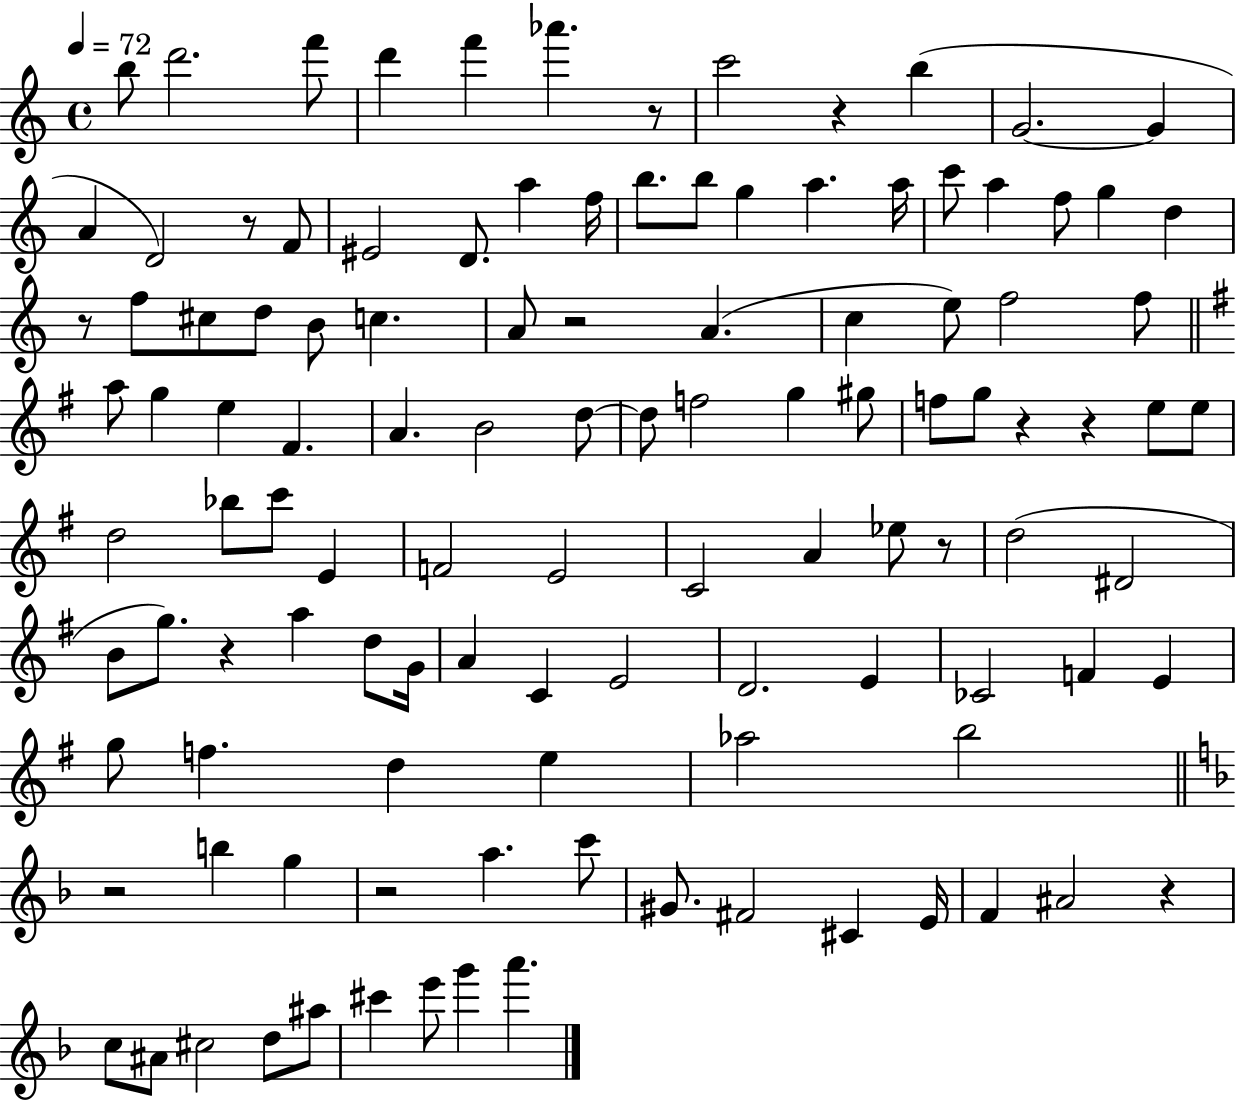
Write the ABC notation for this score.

X:1
T:
M:C
L:1/8
Q:1/4=72
K:C
b d'6 f' | d'2 f'2 _a'3 z | c'4 z2 (b2 | G6- G2 |
A2 D4) z F | ^E4 D3/2 a2 f/2 | b3/2 b g2 a3 a/2 | c' a2 f g2 d2 |
z f ^c d B =c3 | A z4 (A3 | c2 e) f4 f ||
K:G
a g2 e2 F3 | A3 B4 d- | d =f4 g2 ^g | =f g z2 z2 e e |
d4 _b c' E2 | =F4 E4 | C4 A2 _e z | (d4 ^D4 |
B g3/2) z2 a2 d G/2 | A2 C2 E4 | D6 E2 | _C4 =F2 E2 |
g =f3 d2 e2 | _a4 b4 ||
K:F
z4 =b2 g2 | z4 a3 c' | ^G3/2 ^F4 ^C2 E/2 | F2 ^A4 z2 |
c ^A ^c4 d ^a | ^c'2 e' g'2 a'3 |]